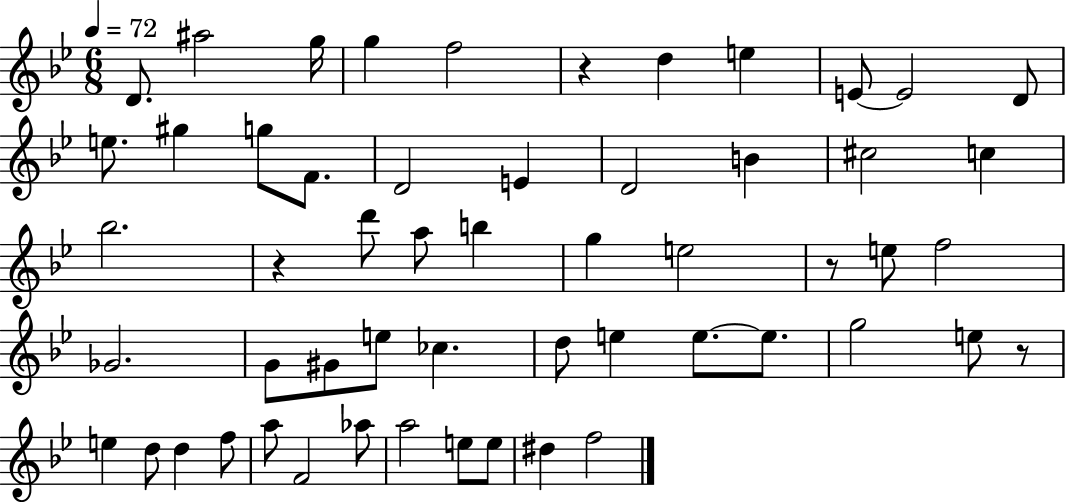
D4/e. A#5/h G5/s G5/q F5/h R/q D5/q E5/q E4/e E4/h D4/e E5/e. G#5/q G5/e F4/e. D4/h E4/q D4/h B4/q C#5/h C5/q Bb5/h. R/q D6/e A5/e B5/q G5/q E5/h R/e E5/e F5/h Gb4/h. G4/e G#4/e E5/e Cb5/q. D5/e E5/q E5/e. E5/e. G5/h E5/e R/e E5/q D5/e D5/q F5/e A5/e F4/h Ab5/e A5/h E5/e E5/e D#5/q F5/h